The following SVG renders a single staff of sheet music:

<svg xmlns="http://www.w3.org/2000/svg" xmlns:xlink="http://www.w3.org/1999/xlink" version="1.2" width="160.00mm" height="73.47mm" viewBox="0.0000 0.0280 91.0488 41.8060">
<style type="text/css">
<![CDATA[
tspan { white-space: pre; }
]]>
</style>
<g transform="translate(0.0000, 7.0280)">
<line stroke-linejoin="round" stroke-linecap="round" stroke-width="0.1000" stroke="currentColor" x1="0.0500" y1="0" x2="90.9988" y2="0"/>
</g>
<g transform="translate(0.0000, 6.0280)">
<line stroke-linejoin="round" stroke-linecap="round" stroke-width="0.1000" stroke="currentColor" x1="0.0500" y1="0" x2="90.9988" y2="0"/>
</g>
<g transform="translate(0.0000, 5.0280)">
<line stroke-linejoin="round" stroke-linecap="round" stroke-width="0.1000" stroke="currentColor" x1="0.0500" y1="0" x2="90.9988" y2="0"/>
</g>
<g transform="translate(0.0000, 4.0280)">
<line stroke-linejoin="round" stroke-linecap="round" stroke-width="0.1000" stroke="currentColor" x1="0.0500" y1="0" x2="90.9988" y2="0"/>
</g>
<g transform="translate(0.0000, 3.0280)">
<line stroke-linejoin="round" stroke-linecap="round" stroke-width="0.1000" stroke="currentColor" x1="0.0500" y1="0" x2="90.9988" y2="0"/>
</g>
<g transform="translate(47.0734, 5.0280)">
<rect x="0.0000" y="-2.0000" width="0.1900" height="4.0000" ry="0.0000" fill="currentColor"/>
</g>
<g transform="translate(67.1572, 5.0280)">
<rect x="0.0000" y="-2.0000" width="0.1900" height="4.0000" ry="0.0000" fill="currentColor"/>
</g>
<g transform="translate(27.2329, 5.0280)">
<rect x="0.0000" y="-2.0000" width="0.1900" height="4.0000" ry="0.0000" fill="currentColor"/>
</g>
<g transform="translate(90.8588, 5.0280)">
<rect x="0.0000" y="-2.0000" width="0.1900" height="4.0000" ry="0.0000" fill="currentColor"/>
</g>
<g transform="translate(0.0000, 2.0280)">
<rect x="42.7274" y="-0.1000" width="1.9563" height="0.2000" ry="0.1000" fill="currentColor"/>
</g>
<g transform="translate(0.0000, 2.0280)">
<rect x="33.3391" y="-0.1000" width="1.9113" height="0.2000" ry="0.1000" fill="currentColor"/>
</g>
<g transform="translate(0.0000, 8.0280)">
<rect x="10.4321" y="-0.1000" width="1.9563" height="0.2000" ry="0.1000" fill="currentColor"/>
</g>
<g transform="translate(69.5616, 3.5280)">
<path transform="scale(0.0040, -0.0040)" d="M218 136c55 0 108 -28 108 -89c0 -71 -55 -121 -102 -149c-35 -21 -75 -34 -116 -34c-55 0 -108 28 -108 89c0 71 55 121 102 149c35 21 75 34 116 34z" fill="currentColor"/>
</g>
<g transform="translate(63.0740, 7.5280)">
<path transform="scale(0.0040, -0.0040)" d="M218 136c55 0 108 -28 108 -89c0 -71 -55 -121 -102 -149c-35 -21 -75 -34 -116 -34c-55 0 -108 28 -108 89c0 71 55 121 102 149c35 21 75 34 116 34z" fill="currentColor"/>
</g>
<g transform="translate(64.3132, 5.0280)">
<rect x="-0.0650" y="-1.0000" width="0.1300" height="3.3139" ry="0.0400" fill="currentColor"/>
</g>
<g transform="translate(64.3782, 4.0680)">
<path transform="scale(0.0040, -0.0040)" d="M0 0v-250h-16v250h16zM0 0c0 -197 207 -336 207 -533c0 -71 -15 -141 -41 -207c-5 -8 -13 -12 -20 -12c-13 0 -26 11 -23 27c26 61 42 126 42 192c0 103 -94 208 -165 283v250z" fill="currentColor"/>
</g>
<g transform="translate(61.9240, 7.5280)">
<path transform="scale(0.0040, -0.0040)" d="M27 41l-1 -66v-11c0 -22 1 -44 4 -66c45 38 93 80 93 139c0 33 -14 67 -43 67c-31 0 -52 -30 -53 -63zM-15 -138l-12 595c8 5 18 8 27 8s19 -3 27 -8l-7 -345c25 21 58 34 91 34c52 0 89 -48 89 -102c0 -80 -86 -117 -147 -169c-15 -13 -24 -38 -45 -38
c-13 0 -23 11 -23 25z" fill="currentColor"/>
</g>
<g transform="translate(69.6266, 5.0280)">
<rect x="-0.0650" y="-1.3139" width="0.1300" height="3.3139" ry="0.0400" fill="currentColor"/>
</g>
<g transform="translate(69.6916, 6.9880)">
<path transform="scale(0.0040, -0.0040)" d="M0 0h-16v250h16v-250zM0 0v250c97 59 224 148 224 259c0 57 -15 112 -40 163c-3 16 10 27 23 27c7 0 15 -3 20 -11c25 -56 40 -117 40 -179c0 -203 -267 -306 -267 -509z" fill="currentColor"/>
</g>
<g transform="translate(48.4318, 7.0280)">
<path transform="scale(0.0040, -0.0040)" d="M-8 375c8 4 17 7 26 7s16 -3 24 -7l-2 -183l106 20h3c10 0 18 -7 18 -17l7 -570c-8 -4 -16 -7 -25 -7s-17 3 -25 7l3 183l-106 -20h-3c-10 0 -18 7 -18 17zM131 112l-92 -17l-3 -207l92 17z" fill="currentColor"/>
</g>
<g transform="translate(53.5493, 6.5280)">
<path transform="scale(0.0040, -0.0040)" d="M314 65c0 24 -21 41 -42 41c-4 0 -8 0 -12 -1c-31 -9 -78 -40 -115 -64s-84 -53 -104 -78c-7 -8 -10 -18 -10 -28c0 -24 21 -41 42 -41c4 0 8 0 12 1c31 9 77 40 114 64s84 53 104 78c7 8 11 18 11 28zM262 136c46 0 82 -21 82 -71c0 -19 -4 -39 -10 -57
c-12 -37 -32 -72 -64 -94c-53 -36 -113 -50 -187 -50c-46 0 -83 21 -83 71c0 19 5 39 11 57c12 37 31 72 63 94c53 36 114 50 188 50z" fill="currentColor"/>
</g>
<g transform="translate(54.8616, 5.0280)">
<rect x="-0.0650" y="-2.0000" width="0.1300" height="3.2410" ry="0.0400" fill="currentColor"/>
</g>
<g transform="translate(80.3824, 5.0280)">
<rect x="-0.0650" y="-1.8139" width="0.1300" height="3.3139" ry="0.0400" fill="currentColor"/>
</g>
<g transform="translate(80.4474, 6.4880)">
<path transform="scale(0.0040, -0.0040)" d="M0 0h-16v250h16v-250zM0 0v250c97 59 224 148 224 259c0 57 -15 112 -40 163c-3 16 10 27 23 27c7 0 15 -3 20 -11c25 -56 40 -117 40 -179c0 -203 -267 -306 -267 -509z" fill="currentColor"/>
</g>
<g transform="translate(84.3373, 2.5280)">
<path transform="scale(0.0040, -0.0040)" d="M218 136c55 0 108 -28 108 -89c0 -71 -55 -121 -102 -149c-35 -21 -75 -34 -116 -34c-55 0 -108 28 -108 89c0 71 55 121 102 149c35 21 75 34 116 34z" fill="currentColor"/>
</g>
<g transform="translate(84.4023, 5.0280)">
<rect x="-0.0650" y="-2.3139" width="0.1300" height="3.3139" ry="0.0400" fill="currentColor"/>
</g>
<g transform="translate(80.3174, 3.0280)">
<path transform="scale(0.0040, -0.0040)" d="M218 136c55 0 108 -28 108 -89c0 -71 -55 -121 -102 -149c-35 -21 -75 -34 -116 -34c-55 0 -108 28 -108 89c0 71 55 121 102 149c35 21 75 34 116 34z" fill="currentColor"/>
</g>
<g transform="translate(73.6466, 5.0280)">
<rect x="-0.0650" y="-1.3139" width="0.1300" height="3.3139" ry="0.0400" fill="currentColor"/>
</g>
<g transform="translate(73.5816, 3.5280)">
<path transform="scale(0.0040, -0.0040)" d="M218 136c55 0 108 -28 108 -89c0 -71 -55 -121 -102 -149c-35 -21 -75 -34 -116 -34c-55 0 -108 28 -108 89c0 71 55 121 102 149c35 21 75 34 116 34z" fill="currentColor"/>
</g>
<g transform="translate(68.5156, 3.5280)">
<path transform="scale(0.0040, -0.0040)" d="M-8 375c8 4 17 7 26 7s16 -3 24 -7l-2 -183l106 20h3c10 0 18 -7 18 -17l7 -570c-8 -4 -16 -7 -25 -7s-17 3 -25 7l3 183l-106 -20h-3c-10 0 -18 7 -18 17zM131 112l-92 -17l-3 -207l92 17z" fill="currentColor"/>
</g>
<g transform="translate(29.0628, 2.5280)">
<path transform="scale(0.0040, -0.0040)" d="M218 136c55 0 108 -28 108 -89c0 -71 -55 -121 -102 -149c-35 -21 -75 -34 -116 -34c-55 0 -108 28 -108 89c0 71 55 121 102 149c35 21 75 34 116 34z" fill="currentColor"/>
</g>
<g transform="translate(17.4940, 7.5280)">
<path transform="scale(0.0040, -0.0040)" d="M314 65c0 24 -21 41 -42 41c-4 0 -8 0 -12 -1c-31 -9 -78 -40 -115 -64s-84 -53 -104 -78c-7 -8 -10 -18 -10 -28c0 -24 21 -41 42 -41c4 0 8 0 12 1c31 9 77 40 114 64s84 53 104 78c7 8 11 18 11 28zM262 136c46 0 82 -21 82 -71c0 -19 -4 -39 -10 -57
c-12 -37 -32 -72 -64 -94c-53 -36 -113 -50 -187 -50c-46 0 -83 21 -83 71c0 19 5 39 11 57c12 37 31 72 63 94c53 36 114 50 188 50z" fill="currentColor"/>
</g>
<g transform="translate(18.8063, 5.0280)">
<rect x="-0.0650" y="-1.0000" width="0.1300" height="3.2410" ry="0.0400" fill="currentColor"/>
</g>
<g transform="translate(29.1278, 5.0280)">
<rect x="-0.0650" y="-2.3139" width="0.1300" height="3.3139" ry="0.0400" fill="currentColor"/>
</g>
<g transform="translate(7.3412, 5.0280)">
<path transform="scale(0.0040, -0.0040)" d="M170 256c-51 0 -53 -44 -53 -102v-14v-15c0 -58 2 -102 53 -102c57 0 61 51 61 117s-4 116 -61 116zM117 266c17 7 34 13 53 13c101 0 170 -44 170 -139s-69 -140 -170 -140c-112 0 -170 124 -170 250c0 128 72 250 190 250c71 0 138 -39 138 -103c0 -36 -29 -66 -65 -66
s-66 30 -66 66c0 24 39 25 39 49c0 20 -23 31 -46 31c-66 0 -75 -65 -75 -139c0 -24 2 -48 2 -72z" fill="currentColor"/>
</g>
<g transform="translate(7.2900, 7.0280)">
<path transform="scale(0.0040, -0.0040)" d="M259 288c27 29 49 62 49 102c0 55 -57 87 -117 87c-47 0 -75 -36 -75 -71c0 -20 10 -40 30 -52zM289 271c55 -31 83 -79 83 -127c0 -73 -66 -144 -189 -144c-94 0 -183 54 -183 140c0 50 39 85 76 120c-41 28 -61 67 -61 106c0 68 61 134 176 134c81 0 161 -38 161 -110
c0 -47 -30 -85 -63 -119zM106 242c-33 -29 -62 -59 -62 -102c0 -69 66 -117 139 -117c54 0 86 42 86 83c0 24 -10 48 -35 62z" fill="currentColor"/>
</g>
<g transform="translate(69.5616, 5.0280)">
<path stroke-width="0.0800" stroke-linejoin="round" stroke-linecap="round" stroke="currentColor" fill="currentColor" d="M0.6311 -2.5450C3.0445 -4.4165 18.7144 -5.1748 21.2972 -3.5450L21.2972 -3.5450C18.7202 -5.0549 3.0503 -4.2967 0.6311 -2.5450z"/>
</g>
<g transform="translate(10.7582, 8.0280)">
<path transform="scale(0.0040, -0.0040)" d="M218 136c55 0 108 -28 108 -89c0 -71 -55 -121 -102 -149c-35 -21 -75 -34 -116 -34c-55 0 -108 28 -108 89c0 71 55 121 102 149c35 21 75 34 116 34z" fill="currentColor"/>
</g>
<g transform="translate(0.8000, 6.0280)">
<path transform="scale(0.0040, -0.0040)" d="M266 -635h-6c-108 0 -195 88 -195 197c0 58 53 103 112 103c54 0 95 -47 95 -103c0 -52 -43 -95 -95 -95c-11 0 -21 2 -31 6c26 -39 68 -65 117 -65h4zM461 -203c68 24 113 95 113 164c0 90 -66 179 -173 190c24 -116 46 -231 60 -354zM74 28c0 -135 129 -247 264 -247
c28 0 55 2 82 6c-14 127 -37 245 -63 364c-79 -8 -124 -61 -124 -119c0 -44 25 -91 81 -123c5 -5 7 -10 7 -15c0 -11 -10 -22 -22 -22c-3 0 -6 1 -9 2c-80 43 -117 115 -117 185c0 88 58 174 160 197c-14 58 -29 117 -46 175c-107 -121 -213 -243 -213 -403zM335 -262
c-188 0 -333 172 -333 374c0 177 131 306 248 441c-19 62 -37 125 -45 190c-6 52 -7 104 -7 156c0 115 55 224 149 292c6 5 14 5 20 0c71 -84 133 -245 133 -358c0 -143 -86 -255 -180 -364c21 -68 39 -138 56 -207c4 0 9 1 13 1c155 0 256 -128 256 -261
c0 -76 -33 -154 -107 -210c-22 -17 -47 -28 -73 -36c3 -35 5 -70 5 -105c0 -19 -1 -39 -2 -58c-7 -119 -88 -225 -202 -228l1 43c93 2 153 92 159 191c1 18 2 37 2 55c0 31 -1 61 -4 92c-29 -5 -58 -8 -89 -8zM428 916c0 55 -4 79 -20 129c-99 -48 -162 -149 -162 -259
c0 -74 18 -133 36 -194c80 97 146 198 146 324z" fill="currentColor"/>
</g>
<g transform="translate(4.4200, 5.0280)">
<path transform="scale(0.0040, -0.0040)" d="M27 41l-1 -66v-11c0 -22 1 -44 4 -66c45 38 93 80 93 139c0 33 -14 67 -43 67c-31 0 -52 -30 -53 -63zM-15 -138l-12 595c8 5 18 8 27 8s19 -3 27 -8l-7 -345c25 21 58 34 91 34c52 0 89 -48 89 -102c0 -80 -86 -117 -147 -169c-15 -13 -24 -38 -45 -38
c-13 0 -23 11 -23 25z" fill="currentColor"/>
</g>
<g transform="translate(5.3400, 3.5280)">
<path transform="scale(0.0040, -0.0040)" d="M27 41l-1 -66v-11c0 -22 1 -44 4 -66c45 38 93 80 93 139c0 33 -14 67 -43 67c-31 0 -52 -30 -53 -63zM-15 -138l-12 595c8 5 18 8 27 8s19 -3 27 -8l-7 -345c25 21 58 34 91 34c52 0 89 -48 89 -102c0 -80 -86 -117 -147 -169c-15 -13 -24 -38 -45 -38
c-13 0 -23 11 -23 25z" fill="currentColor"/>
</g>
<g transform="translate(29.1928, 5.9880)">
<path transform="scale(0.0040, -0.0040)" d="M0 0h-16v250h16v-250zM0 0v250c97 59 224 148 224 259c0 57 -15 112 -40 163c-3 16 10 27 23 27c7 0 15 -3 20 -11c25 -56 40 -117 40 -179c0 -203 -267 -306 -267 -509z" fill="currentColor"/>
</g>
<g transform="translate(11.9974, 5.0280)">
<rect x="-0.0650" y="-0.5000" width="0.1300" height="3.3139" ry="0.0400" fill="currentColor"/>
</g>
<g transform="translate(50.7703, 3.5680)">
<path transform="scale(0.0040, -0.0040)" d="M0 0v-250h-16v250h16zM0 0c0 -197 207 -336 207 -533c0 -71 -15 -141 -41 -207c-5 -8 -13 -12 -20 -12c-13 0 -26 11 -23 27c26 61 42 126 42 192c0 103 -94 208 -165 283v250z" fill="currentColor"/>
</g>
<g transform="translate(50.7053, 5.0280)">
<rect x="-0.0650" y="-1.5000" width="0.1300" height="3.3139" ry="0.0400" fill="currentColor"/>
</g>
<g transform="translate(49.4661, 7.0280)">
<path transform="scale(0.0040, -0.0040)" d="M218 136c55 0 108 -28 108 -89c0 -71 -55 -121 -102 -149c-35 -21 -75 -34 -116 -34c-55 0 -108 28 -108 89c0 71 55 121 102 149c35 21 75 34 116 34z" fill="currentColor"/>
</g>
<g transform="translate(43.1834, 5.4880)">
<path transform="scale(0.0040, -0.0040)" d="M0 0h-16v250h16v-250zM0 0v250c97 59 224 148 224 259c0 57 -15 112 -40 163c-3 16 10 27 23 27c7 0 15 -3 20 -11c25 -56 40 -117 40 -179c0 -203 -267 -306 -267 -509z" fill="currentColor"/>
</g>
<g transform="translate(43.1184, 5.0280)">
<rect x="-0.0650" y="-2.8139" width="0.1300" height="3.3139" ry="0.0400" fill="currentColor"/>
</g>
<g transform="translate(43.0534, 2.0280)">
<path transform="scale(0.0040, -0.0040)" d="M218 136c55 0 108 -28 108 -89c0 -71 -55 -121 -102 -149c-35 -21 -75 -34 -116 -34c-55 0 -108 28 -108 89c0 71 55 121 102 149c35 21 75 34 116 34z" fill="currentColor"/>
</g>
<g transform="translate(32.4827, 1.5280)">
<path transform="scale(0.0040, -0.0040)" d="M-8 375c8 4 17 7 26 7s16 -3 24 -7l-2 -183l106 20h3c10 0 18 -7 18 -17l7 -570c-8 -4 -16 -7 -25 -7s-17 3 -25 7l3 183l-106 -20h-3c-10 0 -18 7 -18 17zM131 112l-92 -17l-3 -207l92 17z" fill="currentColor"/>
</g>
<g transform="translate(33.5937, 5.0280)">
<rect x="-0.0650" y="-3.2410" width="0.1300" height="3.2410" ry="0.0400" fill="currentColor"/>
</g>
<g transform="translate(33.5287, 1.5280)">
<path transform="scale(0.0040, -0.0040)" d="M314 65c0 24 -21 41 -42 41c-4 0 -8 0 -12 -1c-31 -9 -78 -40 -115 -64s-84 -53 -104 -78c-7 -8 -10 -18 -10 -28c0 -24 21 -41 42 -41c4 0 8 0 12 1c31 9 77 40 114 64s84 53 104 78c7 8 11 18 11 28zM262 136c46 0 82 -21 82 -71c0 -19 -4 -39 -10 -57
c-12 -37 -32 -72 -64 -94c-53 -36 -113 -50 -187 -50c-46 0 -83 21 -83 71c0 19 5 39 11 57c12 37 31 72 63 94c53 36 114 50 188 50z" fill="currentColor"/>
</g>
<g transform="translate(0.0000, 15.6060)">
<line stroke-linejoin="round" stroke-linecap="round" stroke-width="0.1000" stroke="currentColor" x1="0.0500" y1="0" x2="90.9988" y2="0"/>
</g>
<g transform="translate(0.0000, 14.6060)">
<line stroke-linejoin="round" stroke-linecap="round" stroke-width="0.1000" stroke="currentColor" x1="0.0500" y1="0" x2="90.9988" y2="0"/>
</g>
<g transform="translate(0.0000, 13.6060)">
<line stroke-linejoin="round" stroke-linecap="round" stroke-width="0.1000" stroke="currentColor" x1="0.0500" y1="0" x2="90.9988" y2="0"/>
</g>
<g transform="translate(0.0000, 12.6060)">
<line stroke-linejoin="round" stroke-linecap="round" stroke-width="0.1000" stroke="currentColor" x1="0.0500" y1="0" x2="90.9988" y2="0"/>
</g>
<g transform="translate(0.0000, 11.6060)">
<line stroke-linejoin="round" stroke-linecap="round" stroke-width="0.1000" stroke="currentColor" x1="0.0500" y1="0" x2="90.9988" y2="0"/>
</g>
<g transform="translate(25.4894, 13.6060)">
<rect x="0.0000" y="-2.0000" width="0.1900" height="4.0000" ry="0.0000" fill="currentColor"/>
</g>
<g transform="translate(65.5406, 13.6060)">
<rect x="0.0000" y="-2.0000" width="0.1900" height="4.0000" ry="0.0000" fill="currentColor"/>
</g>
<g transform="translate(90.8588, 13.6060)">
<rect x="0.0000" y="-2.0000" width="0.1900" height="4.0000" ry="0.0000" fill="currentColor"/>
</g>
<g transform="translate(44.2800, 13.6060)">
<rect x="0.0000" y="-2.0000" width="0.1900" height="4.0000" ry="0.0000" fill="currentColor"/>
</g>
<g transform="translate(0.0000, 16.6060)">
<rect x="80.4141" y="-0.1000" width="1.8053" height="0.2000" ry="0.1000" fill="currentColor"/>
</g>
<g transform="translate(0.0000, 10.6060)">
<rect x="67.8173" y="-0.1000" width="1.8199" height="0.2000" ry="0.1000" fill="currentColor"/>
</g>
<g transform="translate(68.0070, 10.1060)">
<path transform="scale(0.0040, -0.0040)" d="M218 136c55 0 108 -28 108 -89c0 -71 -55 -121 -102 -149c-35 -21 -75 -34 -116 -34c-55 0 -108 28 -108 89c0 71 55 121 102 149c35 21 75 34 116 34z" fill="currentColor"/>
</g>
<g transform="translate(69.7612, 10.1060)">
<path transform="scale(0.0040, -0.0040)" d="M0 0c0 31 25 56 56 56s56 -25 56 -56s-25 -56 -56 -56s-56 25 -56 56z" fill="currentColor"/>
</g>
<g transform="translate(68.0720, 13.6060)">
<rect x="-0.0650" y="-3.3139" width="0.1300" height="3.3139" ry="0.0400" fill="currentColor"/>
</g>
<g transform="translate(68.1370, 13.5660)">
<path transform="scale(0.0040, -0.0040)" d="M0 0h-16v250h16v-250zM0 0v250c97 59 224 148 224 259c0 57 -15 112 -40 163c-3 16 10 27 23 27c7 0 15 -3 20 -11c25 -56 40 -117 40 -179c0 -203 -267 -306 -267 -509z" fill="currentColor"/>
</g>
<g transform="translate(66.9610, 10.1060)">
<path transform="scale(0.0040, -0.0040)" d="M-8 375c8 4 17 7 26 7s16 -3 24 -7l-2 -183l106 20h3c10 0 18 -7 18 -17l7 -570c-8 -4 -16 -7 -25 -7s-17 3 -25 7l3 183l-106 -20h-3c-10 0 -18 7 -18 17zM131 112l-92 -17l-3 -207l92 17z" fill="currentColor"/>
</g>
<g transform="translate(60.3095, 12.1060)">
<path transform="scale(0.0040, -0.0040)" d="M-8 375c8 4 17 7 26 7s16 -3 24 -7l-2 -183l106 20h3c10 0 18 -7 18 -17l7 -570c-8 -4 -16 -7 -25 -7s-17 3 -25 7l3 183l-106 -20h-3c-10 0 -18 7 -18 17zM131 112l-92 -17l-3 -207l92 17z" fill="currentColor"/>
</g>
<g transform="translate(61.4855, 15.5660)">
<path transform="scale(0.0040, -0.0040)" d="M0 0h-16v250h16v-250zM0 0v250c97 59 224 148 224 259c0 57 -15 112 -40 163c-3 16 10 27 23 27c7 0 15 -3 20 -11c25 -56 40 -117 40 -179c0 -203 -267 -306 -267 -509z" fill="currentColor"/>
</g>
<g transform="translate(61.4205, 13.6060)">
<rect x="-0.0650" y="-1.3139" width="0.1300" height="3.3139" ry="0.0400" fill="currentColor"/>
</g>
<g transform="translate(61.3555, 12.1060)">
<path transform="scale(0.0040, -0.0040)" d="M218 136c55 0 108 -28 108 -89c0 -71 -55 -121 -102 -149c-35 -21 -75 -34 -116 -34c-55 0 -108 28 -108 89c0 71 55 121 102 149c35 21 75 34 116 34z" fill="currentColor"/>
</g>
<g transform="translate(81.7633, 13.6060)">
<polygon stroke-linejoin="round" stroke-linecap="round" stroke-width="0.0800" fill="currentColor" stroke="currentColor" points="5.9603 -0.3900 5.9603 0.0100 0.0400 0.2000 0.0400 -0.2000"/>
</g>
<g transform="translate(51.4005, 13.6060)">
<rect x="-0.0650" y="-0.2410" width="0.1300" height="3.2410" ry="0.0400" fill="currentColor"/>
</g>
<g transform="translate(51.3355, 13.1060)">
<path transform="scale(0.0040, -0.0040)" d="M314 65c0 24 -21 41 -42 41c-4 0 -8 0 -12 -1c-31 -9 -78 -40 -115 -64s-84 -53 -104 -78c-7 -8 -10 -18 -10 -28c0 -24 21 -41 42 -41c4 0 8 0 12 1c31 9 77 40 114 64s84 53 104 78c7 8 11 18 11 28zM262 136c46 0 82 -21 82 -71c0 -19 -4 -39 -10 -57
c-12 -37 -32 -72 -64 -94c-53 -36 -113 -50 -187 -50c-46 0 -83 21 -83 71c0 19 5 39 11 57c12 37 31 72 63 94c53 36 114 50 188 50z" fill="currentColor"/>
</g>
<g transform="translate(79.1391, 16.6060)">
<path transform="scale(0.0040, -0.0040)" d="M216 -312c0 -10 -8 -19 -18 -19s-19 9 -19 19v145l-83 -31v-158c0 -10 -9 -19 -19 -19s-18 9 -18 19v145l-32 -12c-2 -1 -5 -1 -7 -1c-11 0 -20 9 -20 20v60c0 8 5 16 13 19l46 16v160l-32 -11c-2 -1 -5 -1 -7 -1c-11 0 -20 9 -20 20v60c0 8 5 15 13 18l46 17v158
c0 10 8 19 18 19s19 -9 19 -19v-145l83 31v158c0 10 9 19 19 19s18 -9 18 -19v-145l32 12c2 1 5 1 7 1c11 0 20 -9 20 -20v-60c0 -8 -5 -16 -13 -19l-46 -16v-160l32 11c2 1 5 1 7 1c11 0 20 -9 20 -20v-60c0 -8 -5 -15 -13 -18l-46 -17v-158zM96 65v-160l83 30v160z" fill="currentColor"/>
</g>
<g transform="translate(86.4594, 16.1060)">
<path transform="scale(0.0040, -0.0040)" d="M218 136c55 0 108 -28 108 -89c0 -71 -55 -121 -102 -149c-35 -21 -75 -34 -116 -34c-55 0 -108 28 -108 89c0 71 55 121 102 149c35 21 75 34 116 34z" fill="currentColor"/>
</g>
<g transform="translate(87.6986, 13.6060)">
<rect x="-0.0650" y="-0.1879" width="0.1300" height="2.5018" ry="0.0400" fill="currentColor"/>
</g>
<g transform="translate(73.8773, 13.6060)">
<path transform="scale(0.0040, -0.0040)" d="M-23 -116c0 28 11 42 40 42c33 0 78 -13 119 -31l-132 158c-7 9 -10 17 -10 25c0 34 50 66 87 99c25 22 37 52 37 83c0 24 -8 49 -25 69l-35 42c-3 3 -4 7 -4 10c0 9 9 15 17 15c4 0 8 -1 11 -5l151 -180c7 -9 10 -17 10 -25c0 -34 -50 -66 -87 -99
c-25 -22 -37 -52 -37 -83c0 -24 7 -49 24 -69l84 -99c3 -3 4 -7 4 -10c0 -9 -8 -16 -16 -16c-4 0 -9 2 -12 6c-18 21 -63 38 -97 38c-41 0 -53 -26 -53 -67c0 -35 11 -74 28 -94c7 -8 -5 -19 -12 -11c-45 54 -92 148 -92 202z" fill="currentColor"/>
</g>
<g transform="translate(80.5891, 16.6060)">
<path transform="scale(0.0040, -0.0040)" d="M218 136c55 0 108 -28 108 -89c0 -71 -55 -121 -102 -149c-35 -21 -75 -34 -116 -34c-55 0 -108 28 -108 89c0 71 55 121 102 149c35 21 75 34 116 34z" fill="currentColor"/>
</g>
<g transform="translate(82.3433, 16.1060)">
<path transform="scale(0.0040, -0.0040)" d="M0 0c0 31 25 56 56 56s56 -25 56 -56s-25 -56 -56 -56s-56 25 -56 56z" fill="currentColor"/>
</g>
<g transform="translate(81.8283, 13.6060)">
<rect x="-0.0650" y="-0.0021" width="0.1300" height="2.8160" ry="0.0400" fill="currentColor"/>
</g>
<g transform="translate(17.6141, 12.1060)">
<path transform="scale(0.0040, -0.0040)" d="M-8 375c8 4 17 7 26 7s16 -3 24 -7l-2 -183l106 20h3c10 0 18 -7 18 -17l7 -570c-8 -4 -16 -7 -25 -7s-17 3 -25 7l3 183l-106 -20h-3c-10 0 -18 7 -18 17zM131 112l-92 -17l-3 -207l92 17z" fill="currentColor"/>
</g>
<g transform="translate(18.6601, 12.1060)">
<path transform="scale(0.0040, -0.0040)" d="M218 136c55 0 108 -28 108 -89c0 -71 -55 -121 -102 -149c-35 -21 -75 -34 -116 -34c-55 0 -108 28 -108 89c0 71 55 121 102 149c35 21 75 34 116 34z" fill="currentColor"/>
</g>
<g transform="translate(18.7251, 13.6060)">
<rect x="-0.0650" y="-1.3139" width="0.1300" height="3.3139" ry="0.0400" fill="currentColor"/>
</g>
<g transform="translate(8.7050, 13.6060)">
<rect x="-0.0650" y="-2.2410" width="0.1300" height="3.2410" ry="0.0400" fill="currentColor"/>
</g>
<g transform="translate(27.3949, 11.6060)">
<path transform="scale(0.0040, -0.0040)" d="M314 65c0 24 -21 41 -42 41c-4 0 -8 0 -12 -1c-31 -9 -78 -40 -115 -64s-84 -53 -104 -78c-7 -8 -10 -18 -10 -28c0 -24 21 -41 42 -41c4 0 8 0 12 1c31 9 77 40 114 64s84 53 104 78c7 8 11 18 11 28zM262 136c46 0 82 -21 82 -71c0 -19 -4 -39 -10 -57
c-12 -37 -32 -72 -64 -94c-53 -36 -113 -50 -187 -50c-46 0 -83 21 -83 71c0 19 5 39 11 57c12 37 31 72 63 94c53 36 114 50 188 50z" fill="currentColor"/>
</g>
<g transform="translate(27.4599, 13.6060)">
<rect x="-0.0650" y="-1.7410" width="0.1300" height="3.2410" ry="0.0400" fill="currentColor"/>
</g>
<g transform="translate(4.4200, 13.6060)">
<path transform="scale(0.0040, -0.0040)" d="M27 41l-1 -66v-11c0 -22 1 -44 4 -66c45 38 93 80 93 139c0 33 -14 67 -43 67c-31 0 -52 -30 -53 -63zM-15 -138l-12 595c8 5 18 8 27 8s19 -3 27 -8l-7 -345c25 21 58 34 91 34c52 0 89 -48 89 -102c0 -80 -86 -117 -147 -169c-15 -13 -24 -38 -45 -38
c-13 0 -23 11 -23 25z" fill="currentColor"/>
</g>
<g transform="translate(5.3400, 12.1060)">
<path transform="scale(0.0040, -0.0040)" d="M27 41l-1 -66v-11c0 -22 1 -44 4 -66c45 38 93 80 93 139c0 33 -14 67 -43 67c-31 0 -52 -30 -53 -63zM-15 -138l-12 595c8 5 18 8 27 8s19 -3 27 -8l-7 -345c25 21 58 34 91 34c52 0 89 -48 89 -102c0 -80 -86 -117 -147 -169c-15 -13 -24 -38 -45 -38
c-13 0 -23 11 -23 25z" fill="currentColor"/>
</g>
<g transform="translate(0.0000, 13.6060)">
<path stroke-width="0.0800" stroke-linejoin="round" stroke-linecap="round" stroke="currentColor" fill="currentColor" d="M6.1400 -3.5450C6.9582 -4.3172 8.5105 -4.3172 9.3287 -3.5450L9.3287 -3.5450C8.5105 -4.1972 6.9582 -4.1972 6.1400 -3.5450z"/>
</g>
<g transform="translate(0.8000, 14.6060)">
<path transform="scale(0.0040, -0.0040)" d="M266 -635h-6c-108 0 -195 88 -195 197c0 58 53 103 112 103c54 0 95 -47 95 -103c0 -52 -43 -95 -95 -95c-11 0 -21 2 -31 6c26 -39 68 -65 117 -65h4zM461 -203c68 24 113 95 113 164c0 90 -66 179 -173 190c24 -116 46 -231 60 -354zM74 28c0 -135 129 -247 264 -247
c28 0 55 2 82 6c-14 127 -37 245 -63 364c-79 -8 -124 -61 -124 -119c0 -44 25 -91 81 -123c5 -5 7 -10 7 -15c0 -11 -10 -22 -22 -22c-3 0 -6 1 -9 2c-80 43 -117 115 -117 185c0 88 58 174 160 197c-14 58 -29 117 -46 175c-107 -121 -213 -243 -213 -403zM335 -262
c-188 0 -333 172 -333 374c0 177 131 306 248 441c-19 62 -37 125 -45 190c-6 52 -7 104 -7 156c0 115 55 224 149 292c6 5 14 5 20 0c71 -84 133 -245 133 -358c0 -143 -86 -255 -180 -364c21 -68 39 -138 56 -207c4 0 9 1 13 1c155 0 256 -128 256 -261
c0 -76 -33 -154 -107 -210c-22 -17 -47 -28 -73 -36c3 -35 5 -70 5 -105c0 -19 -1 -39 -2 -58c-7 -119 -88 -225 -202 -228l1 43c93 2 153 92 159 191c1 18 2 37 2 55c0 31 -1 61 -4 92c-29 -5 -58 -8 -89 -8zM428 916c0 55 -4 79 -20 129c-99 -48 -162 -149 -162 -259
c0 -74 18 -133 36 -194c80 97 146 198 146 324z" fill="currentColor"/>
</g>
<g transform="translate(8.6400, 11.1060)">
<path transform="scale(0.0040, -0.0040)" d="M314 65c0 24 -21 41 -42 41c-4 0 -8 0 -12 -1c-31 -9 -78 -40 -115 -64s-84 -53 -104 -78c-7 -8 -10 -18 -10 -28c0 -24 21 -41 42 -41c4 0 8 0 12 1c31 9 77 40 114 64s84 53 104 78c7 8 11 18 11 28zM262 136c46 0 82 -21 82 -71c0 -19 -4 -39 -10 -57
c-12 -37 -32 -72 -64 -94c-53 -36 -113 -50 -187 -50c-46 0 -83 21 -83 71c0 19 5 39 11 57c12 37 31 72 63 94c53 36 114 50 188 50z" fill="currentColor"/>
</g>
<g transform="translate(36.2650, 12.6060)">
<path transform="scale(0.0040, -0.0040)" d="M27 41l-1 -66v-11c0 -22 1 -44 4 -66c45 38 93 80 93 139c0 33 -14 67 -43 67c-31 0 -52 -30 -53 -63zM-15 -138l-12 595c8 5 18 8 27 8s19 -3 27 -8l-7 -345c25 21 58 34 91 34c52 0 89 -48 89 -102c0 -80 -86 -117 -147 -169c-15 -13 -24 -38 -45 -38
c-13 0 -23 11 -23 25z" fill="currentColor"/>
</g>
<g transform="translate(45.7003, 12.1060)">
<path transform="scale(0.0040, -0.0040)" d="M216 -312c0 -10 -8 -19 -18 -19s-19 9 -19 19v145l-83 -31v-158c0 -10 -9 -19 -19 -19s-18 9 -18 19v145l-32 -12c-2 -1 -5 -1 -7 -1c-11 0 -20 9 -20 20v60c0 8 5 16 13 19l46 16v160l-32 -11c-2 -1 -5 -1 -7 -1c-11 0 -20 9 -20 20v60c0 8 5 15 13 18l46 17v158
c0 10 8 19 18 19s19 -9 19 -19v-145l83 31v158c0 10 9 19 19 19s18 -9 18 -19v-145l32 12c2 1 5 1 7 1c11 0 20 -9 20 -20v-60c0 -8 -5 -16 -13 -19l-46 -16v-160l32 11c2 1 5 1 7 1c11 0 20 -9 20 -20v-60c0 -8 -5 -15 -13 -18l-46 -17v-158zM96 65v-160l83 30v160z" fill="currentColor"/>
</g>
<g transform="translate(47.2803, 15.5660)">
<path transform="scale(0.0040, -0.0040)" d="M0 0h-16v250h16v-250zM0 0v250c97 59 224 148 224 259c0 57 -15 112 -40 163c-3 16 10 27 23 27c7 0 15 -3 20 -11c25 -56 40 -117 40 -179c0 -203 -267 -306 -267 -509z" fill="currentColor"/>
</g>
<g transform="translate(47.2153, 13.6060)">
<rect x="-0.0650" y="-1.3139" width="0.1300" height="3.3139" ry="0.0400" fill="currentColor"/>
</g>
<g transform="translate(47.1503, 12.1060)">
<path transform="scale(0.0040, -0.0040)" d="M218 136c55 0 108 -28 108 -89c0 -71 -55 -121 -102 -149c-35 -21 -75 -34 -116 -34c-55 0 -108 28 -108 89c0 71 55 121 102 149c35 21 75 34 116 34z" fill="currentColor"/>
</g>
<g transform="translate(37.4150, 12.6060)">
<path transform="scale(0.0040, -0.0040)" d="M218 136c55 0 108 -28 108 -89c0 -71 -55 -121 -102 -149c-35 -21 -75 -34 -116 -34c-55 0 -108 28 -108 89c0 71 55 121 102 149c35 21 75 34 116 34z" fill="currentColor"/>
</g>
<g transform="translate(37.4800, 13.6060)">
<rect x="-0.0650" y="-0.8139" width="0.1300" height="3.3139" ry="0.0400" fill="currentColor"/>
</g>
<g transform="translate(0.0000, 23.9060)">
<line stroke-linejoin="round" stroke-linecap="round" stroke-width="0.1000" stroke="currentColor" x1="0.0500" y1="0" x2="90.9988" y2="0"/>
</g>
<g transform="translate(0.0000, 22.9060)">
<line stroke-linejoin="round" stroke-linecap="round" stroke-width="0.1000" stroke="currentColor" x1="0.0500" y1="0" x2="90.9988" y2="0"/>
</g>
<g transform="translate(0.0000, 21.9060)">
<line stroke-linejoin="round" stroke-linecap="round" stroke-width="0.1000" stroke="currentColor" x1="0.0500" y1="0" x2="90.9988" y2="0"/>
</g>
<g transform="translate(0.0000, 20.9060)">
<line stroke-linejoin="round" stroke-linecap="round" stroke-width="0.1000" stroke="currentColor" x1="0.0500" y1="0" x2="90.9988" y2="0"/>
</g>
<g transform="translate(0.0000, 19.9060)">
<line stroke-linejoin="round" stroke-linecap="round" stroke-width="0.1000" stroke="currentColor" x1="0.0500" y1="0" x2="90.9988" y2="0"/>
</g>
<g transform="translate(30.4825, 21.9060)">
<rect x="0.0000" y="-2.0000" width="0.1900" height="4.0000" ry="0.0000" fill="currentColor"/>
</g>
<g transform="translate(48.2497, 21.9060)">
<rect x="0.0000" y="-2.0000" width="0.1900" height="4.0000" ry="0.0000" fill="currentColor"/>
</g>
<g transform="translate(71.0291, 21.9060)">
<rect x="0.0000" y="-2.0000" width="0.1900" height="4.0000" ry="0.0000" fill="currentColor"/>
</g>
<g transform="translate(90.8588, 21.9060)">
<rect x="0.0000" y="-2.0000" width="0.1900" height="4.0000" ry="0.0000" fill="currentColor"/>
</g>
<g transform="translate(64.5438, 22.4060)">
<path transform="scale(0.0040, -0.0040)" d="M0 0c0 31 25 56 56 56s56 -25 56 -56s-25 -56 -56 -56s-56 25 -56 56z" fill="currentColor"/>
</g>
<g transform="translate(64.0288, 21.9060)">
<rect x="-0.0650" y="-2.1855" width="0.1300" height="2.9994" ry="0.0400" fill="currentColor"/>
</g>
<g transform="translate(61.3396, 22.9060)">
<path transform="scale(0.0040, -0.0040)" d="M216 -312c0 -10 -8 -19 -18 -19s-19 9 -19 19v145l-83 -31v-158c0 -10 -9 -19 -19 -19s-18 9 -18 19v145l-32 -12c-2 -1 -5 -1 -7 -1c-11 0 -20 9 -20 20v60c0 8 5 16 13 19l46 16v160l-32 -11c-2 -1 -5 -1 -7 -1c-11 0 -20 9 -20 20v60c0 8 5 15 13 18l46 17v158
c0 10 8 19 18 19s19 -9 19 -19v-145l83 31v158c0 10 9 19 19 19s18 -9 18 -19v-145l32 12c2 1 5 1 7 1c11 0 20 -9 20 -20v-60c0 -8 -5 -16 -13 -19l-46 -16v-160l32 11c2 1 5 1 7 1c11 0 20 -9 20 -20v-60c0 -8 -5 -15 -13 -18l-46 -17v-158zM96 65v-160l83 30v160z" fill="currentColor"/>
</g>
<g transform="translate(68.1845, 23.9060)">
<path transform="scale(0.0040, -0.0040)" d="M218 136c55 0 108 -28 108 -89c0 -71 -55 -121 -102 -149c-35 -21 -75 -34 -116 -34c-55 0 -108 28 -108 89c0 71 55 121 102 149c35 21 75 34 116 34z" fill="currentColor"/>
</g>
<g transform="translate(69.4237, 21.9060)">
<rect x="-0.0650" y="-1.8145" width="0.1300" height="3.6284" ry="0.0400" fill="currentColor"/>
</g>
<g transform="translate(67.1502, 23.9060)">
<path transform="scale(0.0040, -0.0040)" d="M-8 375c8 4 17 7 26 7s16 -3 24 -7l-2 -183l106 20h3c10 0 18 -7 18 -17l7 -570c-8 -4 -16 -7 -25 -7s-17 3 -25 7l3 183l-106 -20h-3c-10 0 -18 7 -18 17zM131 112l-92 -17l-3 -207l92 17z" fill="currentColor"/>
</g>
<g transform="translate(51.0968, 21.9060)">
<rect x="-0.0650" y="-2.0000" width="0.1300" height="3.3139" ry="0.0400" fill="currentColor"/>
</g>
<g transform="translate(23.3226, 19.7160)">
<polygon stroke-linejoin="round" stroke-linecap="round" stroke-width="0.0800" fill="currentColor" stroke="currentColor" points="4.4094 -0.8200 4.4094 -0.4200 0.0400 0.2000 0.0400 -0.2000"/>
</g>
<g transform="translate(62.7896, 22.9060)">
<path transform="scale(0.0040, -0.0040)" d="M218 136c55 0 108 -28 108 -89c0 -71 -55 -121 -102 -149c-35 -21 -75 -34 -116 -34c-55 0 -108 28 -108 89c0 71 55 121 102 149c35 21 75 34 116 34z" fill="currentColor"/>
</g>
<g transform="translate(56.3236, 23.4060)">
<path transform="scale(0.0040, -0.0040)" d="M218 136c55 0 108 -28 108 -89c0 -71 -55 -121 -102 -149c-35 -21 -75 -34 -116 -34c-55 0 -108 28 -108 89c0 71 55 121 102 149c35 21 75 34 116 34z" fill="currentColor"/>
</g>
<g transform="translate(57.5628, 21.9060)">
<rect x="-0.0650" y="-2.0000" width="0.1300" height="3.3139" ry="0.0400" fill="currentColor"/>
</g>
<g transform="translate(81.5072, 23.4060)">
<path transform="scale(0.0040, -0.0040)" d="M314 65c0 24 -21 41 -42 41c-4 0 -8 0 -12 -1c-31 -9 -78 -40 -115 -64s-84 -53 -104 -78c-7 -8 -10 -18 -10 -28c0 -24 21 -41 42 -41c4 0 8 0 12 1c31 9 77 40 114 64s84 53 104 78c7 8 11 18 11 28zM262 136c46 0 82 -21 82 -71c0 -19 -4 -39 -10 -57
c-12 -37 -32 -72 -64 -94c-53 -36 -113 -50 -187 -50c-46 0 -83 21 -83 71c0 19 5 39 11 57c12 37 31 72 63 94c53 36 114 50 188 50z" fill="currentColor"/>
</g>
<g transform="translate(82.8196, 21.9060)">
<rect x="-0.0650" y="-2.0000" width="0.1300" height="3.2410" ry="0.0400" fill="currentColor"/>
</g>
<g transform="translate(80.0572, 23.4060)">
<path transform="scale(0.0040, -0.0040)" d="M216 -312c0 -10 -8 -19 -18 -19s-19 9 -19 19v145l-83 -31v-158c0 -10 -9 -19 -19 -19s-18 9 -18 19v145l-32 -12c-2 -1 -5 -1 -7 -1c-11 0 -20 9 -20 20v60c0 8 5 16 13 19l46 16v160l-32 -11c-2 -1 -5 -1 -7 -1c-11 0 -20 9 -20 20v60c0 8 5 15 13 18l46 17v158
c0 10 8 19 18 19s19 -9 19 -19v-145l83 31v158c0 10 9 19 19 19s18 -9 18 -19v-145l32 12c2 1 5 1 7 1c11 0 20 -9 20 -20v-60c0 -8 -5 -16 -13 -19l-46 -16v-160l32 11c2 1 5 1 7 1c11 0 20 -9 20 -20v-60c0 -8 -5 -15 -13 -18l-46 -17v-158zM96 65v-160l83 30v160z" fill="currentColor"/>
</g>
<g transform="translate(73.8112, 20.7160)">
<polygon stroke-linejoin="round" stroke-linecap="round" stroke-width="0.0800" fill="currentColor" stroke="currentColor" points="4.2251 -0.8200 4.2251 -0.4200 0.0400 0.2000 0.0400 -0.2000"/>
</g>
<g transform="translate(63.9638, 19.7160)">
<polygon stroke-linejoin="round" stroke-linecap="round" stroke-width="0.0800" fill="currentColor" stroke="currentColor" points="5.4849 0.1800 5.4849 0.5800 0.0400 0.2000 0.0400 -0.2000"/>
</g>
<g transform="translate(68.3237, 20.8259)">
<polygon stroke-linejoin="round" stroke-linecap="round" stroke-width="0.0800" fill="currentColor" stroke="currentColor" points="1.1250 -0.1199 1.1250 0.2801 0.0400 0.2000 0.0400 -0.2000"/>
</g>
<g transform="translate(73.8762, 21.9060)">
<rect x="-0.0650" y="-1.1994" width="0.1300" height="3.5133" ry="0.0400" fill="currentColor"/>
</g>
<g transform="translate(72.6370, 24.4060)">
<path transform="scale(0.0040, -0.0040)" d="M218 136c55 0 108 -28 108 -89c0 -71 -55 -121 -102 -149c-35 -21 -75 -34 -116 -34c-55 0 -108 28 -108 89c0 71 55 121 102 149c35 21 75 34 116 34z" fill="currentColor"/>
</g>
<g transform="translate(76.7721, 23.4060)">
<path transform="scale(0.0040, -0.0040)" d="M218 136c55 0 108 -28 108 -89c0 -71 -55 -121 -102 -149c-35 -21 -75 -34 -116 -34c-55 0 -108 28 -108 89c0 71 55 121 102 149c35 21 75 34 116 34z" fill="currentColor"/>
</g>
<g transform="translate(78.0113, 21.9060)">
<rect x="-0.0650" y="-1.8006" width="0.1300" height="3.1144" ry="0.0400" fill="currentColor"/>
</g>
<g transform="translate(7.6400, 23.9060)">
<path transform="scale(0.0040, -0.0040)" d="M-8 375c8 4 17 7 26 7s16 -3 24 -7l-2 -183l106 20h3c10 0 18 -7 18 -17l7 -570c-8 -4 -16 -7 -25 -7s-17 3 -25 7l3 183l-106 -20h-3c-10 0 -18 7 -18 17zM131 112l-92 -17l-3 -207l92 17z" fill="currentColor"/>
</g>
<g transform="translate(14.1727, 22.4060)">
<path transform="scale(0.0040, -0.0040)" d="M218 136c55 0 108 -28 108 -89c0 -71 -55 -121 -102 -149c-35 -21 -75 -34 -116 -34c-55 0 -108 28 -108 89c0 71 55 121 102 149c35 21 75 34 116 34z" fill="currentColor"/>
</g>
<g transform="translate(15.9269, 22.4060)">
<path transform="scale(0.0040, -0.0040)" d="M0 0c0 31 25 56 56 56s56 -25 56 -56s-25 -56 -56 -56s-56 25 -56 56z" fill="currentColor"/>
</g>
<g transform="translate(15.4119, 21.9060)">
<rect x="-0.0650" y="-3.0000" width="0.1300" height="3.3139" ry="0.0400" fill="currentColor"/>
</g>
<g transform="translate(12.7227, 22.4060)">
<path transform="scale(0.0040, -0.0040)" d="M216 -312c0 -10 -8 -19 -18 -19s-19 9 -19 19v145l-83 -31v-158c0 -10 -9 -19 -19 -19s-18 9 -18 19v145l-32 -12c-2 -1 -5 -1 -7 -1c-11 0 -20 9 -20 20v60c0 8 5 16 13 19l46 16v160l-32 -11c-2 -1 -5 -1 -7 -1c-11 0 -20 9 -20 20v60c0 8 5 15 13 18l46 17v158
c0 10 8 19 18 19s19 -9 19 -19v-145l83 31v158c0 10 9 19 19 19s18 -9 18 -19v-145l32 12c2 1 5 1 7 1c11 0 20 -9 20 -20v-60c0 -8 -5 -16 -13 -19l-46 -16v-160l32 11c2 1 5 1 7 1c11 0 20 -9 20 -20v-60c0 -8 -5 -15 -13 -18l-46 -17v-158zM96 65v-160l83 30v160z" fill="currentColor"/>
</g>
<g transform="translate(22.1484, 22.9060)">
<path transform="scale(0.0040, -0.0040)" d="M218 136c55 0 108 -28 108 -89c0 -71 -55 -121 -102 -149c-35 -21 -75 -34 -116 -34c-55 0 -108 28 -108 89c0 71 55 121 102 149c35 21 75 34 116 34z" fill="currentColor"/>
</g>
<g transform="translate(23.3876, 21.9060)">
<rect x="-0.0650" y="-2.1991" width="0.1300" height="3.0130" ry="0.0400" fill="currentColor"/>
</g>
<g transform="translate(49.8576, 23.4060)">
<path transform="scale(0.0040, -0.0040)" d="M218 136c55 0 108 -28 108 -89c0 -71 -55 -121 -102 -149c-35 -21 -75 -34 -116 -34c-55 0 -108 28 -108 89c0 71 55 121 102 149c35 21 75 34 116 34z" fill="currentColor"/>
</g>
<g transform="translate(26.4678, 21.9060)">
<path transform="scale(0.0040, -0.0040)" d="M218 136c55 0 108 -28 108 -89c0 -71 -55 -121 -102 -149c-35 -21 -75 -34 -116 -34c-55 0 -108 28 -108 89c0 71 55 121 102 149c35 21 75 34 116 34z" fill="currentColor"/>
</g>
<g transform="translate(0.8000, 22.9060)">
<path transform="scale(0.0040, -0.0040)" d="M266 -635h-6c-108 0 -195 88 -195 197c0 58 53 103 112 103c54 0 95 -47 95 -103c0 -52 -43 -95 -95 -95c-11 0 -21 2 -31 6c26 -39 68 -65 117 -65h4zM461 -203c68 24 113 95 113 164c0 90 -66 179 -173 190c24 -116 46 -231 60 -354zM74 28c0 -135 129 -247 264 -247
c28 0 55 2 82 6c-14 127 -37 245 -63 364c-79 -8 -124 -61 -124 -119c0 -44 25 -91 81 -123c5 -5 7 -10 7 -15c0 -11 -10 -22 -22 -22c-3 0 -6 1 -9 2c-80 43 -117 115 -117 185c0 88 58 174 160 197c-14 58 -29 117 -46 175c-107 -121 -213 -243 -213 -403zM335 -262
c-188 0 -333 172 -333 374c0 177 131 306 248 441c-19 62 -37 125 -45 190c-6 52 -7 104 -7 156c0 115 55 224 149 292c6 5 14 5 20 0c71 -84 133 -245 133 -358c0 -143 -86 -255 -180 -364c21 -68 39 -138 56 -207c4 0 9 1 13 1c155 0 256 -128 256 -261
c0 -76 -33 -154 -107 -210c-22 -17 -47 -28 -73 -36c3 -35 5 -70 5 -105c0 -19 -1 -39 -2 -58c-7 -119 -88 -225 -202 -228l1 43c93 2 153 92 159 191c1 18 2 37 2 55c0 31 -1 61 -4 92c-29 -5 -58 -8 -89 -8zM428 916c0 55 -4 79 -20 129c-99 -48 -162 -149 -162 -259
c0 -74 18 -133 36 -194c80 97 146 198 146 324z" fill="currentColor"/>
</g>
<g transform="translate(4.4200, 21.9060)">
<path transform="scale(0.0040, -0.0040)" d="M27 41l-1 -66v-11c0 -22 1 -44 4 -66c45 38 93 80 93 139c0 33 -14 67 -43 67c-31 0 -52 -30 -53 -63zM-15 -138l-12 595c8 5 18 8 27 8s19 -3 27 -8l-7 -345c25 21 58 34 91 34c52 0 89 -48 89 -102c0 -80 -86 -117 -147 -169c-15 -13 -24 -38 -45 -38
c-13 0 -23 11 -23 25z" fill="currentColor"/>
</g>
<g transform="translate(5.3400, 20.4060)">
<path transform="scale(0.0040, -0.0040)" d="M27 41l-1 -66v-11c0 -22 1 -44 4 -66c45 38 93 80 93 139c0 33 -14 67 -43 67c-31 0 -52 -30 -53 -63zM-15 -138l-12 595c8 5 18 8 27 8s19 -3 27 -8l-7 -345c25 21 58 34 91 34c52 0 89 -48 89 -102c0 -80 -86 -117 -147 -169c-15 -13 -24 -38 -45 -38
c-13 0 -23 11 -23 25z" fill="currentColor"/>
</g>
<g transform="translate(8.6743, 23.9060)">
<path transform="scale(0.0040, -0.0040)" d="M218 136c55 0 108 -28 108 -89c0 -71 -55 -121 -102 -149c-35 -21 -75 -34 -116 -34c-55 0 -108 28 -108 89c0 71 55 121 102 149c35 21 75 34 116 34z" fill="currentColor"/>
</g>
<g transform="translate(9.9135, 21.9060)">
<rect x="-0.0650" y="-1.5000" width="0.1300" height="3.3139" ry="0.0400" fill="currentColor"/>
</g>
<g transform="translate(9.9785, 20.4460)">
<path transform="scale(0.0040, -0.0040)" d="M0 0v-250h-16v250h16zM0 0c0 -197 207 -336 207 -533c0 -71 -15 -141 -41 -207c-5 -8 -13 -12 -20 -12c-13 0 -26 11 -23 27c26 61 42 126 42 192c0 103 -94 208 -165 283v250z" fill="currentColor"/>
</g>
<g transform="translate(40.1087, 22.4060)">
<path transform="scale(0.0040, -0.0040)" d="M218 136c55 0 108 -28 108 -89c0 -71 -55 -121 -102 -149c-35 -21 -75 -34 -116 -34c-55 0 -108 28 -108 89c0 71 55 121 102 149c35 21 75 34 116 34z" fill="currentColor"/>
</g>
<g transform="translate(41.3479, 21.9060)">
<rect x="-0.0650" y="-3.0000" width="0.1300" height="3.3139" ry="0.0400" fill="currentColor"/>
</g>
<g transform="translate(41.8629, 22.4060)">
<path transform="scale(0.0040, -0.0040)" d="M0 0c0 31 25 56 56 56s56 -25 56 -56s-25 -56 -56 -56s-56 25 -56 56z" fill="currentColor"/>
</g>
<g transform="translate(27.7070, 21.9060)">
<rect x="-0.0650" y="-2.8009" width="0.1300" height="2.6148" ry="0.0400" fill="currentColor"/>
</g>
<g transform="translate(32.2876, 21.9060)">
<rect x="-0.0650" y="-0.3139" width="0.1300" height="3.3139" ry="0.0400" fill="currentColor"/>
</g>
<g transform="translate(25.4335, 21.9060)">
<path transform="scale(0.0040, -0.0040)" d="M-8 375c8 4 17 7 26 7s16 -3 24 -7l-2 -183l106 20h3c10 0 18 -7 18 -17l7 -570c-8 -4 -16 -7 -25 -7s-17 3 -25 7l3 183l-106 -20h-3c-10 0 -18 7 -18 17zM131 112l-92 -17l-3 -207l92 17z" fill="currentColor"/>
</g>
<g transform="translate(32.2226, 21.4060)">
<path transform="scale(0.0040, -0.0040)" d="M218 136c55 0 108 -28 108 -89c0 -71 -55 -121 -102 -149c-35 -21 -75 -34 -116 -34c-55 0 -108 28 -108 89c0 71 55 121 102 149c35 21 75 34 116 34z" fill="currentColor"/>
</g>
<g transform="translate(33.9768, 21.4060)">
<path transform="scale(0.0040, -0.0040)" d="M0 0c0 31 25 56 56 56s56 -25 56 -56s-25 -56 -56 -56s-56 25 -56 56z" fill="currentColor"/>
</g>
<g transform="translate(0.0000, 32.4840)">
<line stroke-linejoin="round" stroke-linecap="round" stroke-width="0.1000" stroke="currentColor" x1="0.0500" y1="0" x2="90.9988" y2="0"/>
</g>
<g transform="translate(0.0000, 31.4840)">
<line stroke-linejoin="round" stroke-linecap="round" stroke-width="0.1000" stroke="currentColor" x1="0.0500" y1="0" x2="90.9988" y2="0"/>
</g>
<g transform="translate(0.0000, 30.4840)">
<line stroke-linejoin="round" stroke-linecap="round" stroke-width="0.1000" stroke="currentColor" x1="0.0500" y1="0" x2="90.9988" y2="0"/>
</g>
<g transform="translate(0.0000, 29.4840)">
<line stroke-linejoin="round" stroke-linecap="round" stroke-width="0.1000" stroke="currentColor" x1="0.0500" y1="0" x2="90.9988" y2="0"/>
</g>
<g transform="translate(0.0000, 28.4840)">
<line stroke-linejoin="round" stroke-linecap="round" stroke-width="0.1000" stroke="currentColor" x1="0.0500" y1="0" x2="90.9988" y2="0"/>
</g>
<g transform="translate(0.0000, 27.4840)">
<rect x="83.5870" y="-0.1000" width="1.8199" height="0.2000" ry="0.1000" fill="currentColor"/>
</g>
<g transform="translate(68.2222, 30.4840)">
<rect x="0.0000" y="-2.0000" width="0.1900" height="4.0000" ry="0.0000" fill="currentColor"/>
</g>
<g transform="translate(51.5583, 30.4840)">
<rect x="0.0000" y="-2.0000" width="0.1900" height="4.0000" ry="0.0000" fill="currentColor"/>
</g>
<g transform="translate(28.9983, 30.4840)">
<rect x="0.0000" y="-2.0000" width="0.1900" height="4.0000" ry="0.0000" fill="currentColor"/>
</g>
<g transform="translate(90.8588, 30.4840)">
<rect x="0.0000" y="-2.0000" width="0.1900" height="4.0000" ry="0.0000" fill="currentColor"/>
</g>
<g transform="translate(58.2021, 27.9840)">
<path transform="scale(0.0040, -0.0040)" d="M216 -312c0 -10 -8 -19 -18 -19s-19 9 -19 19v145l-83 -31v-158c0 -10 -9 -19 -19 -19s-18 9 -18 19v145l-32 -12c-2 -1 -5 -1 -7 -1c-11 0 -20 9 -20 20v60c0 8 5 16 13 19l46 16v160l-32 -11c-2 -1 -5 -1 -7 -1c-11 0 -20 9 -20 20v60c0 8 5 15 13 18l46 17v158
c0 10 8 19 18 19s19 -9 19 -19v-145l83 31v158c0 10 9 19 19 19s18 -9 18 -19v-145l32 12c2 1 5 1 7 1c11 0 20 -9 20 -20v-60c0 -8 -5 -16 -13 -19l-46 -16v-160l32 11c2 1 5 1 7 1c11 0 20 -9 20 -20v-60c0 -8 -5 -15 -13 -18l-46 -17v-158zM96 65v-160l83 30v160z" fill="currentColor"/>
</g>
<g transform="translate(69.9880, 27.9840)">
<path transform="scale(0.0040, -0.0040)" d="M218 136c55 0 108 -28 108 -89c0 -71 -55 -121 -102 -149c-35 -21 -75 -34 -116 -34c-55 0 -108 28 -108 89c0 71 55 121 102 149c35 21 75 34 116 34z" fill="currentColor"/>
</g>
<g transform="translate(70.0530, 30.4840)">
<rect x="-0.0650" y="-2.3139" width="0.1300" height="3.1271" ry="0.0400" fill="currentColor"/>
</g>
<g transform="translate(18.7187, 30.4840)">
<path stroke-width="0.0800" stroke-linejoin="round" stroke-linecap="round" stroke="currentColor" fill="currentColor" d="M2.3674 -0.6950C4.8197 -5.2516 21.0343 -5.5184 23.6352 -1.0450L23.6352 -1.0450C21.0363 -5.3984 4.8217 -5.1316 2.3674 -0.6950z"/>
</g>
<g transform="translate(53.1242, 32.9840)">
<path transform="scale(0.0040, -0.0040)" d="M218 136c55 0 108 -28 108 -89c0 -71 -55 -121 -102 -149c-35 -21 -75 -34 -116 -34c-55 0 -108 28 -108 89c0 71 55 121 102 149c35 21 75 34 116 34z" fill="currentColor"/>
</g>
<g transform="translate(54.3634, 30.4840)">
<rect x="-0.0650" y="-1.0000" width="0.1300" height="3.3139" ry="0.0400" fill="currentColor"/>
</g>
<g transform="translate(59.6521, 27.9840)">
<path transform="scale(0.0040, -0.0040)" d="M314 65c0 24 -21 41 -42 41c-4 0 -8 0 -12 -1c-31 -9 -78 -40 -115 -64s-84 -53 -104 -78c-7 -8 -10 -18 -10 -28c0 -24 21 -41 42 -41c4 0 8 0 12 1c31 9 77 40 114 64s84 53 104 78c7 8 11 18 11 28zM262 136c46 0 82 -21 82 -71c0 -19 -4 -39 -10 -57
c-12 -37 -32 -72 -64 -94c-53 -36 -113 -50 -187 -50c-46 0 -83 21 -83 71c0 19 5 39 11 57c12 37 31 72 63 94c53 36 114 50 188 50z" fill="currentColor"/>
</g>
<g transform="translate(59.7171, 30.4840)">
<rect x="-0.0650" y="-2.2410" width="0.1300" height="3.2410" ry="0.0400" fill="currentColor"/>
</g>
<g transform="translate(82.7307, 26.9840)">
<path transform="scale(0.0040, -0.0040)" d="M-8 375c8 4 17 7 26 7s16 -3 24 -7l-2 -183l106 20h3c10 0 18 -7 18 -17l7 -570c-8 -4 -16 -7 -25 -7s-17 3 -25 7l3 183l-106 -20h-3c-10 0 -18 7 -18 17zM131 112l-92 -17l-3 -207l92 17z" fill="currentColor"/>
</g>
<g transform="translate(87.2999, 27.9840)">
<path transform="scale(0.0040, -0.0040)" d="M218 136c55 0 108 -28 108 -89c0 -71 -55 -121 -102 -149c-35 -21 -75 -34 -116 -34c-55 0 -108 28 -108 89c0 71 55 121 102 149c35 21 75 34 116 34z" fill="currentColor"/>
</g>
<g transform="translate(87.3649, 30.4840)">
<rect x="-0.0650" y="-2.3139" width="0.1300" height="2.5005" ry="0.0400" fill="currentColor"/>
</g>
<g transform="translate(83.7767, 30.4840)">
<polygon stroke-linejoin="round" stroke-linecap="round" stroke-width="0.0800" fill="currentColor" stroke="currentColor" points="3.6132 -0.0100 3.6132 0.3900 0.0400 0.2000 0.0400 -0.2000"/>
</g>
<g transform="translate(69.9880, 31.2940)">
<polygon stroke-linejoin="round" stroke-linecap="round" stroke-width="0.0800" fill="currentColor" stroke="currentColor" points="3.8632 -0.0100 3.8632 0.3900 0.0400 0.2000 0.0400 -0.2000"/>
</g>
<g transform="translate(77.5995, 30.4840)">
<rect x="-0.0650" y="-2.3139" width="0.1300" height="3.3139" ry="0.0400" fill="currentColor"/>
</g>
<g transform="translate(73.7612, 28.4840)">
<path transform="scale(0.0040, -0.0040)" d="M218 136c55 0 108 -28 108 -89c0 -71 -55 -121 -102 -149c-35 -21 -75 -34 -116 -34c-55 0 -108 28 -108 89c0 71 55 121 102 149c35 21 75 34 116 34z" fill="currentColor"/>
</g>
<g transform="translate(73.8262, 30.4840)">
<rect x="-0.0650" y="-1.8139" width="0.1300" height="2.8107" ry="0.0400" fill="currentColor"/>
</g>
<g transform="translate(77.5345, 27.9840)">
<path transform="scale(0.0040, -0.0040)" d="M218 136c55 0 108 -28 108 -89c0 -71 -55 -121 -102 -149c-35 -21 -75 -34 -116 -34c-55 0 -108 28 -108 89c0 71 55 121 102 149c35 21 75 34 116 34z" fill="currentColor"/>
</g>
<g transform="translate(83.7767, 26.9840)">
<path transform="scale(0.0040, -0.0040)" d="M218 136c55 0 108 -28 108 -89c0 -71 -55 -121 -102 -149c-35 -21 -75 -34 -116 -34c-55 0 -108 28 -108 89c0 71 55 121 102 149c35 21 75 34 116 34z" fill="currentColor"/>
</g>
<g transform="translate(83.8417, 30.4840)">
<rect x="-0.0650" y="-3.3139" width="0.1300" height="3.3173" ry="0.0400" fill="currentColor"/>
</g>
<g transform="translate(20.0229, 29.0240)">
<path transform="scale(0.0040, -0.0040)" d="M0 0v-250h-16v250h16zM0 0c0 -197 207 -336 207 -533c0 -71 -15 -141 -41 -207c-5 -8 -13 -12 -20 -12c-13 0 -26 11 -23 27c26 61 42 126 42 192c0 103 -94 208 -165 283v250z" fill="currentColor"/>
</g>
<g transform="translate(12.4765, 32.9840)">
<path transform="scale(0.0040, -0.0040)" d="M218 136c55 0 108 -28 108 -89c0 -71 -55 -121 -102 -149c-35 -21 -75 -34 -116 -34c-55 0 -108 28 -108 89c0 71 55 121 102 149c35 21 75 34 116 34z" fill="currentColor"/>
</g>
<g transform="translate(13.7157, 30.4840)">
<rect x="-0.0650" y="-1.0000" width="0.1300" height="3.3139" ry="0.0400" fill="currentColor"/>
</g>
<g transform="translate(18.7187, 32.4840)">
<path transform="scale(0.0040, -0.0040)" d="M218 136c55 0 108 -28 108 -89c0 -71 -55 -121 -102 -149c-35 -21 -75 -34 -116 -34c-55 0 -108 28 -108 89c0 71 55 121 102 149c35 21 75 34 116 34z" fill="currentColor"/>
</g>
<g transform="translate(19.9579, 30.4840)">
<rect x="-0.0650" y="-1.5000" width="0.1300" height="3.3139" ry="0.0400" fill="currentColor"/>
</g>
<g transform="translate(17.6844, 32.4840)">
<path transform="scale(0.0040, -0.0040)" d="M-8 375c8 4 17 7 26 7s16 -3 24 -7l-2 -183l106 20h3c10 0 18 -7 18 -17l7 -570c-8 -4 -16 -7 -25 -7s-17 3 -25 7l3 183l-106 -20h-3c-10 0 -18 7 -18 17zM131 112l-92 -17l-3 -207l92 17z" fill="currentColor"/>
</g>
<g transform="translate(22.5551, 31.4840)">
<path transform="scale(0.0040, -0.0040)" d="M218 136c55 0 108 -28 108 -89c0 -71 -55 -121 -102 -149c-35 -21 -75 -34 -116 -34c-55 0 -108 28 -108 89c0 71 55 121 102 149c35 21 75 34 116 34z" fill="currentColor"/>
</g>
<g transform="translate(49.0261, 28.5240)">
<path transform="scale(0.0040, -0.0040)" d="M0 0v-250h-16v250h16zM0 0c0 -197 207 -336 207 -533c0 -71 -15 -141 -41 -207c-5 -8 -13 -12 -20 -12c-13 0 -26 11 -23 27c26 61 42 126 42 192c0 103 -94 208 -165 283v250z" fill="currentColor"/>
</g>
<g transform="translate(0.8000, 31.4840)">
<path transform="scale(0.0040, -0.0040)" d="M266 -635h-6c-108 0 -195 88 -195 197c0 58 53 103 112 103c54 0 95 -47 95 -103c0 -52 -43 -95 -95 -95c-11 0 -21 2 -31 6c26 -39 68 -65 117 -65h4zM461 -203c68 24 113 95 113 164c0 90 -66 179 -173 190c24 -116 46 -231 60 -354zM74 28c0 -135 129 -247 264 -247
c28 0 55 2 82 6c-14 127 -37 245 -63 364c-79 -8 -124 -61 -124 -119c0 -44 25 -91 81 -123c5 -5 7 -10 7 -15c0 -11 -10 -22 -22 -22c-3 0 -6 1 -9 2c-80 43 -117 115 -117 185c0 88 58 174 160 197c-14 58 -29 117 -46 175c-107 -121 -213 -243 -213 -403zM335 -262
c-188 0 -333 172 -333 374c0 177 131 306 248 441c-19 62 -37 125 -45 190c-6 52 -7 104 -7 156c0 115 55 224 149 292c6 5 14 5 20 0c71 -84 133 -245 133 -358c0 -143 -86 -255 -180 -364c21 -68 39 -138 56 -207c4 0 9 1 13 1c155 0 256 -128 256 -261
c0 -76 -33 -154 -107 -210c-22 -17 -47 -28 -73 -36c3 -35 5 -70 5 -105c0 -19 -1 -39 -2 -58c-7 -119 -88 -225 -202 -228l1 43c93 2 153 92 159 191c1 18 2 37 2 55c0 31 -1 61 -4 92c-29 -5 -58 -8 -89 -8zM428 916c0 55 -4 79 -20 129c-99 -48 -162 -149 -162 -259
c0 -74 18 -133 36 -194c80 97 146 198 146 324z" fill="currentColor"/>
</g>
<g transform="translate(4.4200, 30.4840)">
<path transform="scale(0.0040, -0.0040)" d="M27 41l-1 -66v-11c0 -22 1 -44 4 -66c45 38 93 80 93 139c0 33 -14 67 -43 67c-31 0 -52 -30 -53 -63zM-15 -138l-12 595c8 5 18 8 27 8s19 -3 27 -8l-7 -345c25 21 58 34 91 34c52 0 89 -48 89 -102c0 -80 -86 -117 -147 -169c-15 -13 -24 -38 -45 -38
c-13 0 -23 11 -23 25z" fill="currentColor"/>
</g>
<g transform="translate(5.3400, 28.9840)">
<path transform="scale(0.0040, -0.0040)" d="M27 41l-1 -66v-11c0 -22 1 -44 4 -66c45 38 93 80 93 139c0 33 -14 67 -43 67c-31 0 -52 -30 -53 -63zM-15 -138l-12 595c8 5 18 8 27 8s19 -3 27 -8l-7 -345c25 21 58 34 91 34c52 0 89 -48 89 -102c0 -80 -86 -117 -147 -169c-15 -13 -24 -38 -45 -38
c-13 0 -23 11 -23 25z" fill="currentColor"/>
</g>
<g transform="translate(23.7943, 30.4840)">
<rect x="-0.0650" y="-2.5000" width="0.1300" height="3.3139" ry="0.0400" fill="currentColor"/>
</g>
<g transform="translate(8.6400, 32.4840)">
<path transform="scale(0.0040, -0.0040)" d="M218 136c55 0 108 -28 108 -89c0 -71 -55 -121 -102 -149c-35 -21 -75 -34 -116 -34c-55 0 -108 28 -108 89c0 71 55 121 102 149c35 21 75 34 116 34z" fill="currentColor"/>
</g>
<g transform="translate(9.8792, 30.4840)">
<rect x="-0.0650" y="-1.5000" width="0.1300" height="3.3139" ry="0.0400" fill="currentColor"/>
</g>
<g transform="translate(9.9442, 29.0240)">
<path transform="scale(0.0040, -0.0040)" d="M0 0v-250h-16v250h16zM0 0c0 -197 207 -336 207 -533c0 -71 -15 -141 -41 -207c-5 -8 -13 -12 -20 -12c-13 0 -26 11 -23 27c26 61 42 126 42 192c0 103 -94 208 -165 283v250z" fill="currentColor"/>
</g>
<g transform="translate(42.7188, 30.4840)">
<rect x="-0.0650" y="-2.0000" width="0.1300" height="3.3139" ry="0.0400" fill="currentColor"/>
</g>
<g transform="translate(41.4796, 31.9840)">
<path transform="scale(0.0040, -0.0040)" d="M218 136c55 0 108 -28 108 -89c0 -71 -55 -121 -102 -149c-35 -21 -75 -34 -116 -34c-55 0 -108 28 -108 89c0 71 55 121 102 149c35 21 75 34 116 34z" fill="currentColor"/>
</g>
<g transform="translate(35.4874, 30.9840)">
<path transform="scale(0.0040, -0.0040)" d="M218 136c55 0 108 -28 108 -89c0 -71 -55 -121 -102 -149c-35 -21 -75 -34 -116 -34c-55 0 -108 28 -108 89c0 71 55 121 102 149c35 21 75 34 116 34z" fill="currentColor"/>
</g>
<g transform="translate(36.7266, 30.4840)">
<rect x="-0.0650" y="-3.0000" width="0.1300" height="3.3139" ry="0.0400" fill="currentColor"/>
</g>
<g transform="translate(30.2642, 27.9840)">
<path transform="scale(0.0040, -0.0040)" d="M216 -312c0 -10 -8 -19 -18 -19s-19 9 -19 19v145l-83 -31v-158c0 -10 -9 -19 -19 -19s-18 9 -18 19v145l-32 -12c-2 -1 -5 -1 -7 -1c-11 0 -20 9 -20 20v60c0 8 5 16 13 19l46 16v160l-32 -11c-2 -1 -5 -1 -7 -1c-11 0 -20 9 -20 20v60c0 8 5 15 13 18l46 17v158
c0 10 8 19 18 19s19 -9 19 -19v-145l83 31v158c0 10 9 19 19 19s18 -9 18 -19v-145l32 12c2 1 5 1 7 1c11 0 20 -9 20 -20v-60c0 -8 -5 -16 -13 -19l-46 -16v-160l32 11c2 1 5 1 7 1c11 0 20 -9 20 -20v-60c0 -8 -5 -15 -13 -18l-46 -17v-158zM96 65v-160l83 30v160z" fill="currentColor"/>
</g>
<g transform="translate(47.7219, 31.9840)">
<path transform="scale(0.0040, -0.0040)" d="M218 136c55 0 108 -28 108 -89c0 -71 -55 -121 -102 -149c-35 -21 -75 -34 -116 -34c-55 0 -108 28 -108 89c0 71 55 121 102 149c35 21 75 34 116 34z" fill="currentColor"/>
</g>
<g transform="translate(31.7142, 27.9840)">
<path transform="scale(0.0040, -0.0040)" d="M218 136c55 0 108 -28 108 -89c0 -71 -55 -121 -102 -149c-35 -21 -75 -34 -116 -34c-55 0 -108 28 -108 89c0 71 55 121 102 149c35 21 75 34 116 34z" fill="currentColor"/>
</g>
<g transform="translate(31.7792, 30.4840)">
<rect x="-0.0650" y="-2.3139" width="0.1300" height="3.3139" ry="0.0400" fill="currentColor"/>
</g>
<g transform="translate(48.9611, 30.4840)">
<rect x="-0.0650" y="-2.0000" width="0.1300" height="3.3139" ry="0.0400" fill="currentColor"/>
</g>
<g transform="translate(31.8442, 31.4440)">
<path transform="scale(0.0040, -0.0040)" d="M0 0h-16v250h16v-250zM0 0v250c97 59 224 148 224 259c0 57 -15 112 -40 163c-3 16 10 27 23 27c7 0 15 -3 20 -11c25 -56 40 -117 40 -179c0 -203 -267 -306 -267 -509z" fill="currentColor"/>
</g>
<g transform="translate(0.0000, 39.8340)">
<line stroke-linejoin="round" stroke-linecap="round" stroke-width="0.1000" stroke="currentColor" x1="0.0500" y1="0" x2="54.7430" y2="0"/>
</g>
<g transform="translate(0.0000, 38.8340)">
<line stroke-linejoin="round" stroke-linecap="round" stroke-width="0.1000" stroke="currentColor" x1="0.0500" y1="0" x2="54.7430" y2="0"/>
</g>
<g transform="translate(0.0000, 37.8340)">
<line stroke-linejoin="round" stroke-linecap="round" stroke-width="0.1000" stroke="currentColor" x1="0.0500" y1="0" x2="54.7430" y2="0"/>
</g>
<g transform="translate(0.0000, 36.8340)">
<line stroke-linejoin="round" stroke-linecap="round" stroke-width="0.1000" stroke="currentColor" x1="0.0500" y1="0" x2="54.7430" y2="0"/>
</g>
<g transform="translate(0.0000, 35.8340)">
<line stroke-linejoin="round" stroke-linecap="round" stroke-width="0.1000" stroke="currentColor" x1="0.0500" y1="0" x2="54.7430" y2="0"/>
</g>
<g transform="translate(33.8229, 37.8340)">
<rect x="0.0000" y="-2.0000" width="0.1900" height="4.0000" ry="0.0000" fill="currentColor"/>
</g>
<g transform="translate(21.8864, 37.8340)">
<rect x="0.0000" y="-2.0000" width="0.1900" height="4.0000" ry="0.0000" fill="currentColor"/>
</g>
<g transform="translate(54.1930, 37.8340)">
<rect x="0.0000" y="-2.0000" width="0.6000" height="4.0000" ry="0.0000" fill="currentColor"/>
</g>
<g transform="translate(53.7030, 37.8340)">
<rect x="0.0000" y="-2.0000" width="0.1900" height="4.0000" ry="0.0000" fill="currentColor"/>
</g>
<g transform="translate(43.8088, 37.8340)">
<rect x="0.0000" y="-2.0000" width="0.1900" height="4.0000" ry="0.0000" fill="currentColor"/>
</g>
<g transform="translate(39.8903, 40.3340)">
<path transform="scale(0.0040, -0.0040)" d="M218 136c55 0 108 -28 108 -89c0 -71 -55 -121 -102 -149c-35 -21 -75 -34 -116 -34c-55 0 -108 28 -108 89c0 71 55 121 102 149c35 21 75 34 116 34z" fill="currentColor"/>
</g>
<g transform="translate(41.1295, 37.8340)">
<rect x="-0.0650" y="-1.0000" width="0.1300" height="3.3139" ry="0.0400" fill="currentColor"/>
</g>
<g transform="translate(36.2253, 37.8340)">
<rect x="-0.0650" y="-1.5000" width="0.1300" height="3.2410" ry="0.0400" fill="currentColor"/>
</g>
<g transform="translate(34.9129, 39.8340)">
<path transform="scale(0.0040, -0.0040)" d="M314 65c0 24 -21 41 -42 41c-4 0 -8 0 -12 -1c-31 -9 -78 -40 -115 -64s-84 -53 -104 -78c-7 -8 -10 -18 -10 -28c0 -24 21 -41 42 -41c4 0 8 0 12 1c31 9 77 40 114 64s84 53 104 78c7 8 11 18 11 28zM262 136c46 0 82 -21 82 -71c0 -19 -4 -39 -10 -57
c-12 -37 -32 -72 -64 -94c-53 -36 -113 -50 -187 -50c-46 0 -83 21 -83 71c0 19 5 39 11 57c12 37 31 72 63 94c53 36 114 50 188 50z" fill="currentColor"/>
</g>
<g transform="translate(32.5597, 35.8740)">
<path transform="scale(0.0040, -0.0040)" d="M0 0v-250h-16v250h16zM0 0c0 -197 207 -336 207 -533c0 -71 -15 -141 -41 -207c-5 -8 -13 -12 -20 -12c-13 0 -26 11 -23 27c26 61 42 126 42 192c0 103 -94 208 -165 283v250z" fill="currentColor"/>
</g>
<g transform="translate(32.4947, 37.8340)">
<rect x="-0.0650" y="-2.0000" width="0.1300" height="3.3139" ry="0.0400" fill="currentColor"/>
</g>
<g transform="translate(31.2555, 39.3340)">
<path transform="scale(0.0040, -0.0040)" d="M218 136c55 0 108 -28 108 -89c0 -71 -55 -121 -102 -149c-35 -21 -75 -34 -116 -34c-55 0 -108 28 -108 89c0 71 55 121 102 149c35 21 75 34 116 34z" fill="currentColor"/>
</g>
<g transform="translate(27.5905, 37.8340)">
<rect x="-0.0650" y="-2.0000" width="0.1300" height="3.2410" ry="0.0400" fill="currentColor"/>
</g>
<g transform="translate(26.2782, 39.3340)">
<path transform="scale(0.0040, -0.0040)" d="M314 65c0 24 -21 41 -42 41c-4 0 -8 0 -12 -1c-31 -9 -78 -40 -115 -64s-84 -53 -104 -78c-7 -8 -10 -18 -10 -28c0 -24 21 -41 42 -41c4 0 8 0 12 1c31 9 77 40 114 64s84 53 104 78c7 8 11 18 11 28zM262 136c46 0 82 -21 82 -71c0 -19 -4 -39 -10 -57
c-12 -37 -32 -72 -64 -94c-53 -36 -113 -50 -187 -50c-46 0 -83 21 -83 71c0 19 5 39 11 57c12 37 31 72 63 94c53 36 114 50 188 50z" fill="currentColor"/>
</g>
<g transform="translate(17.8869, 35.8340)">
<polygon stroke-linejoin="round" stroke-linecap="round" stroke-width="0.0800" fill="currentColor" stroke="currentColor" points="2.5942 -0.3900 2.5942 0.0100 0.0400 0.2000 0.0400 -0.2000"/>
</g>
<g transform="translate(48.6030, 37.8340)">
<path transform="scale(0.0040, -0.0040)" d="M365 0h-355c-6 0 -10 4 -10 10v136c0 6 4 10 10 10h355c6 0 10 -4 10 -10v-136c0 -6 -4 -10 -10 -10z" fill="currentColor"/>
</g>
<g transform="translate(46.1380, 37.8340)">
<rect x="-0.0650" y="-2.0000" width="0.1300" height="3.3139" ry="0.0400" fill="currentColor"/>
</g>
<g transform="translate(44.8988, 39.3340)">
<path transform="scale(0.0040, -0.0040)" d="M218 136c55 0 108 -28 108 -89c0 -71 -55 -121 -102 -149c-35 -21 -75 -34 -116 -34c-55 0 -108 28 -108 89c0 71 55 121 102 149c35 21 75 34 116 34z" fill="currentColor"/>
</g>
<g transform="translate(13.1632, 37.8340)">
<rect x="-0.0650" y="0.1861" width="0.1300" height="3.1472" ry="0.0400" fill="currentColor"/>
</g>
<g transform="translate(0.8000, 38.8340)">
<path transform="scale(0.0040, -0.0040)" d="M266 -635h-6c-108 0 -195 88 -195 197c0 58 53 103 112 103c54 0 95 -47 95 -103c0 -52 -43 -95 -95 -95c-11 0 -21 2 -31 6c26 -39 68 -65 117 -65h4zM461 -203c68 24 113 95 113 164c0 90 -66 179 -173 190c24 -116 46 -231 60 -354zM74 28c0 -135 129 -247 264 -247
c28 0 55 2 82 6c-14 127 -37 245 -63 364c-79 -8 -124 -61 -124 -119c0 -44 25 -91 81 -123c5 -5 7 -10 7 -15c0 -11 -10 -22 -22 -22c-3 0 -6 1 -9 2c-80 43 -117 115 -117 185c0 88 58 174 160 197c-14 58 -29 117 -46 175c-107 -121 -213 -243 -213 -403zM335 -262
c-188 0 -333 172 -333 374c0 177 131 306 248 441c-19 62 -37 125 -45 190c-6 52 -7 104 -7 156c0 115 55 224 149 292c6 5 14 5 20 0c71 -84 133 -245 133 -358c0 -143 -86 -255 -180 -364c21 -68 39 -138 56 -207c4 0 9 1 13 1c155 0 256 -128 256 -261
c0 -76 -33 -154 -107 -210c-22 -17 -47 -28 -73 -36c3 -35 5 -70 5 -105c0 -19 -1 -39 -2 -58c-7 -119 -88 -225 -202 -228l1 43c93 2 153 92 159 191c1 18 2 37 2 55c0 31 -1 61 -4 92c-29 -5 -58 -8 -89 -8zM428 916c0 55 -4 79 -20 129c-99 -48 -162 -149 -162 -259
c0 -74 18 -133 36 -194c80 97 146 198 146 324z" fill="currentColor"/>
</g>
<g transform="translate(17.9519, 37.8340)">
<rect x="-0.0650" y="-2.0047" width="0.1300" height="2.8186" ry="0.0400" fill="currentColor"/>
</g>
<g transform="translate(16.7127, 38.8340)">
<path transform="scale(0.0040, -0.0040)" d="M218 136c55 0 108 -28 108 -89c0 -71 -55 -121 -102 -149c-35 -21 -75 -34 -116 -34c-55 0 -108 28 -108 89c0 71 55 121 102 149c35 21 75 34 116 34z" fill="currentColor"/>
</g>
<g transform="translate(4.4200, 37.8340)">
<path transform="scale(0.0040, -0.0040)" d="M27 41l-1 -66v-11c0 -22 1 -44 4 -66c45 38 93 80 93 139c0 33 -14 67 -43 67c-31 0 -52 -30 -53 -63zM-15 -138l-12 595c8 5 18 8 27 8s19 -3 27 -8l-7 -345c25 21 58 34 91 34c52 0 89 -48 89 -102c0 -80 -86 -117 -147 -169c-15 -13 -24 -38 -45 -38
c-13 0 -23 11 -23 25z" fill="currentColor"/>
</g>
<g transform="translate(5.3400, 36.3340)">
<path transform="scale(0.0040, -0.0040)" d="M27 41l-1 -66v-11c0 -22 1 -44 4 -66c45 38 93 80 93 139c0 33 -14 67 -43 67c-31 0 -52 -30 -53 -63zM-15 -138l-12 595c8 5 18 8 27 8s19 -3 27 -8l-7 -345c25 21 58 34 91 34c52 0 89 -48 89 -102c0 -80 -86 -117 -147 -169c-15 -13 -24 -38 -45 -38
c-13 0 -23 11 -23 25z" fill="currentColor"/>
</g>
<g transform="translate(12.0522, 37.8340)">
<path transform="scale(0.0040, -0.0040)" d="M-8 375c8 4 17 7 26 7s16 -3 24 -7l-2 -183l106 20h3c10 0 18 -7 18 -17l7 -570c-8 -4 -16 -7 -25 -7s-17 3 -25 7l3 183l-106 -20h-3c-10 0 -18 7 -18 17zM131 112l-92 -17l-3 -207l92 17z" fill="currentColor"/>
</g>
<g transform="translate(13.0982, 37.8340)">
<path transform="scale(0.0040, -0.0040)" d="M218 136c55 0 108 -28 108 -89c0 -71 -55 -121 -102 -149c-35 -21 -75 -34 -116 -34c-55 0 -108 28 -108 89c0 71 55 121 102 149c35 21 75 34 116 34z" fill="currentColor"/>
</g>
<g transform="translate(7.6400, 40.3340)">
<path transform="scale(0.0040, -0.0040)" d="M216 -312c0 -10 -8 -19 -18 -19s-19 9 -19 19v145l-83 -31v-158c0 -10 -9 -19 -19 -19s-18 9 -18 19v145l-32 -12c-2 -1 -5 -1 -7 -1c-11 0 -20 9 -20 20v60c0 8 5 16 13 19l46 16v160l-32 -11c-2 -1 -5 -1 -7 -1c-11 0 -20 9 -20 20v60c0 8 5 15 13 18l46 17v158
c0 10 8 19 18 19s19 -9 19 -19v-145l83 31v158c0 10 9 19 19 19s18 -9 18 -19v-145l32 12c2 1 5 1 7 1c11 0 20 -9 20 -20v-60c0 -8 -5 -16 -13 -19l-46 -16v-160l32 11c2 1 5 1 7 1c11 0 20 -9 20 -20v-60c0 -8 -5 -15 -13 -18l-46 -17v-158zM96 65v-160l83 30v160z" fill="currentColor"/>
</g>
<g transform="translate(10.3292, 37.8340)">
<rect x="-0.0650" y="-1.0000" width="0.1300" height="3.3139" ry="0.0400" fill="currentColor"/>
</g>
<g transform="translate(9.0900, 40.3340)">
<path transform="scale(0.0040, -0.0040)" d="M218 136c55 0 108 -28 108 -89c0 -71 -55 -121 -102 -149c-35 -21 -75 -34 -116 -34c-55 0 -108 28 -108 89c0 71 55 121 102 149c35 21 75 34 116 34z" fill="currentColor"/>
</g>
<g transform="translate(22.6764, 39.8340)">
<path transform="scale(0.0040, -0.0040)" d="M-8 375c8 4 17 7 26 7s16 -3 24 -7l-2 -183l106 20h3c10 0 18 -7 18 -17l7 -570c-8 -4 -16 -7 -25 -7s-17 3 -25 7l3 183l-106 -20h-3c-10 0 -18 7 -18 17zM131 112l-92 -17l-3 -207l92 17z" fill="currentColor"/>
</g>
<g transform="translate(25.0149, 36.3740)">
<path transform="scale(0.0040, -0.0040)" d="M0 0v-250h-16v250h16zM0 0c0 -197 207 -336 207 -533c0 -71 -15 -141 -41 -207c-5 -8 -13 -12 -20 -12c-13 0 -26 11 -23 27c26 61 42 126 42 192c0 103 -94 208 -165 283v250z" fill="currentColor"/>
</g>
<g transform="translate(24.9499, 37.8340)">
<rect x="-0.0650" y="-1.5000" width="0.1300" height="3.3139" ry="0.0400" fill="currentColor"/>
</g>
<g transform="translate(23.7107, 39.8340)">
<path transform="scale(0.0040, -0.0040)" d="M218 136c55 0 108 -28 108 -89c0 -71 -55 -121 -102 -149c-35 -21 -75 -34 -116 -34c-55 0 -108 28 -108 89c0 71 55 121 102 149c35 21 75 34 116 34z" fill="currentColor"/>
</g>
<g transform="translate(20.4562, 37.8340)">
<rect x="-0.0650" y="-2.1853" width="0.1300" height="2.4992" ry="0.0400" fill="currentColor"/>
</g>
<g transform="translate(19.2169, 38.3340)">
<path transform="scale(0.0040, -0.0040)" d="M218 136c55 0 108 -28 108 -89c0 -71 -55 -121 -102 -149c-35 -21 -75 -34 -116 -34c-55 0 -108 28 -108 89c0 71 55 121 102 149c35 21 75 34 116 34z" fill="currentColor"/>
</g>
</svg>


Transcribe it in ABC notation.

X:1
T:
M:6/8
L:1/8
K:Bb
C2 D4 | g =b4 a | =E F4 _D | (=e =e2 f g2 |
g4) =e2 | f4 _d2 | ^e c4 =e | =b3/2 z2 ^C3/2 D |
=E ^A3 G =B | c3 A3 | F2 F2 ^G3/2 =E/2 | D F ^F4 |
E D2 (=E G2 | ^g A2 F2) F | D2 ^g4 | g f g2 =b g |
^D2 =B2 G A | =E F4 F | E4 D2 | F2 z4 |]